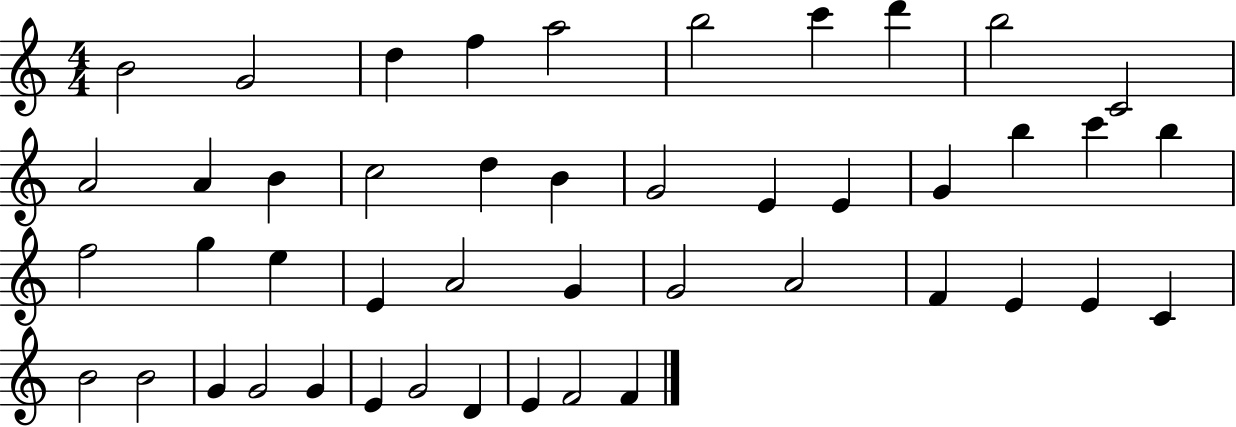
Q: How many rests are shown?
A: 0